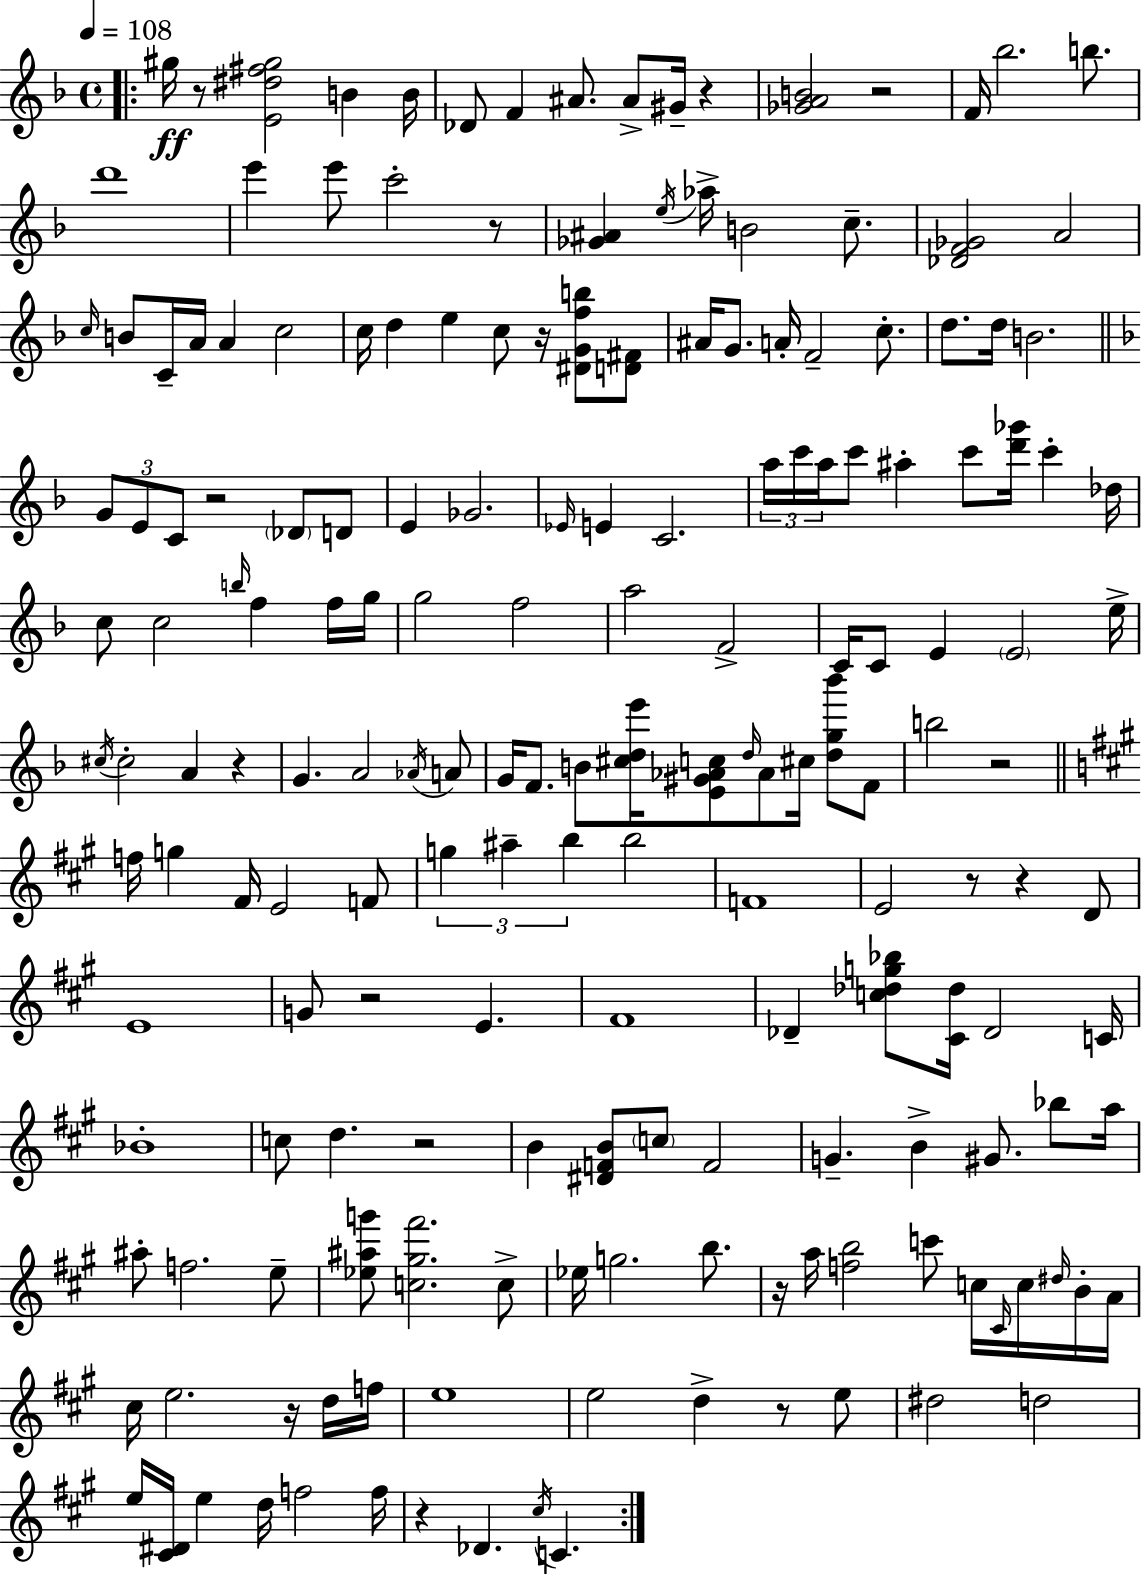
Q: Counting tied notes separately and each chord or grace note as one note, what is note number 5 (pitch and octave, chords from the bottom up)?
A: Db4